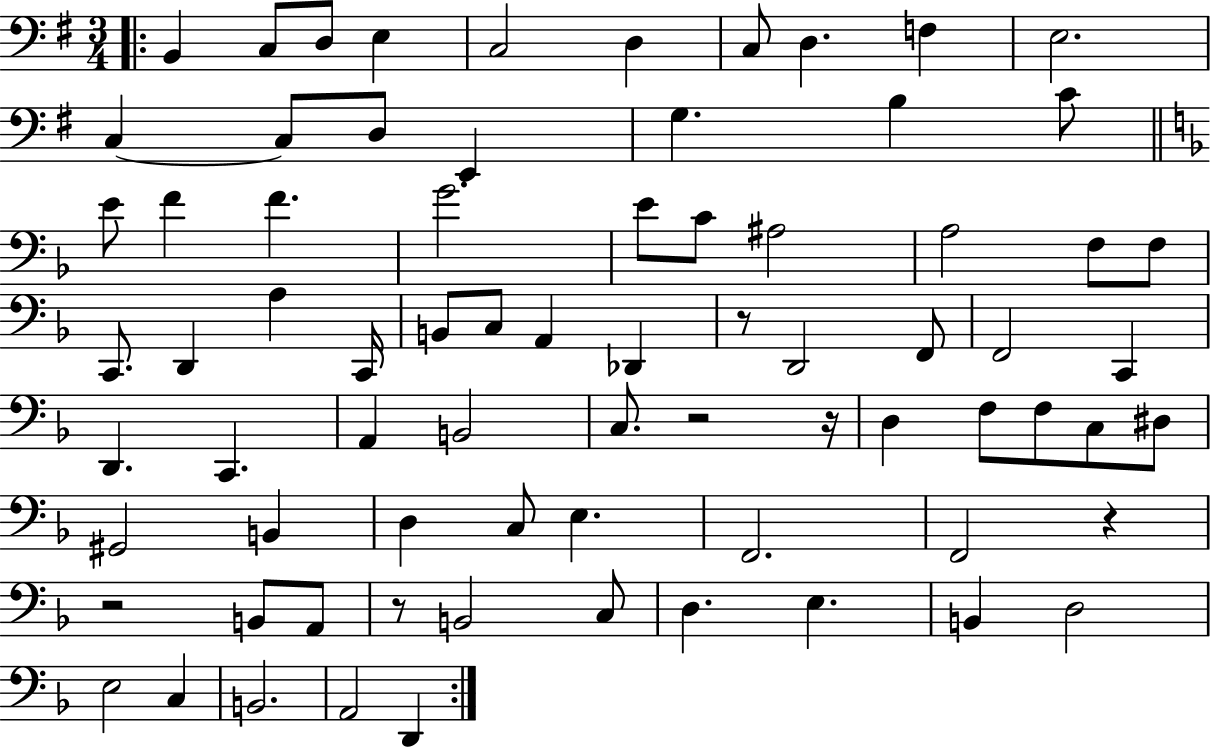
X:1
T:
M:3/4
L:1/8
K:G clef=bass
|: B,,2 C, D, E,2 | C,4 D,2 | C, D,3 =F,2 | E,6 |
C,2- C, D, E,,2 | G,3 B,2 C ||
K:F clef=bass
E F2 F3 | G6 | E C ^A,4 | A,4 F, F, |
C,,3/2 D,,2 A,2 C,,/2 | =B,, C, A,,2 _D,,2 | z D,,4 F,, | F,,4 C,,2 |
D,,3 C,,3 | A,,2 =B,,4 | C,3/2 z4 z/2 | D,2 F, F, C, ^D, |
^G,,4 =B,,2 | D,2 C, E,3 | F,,6 | F,,4 z2 |
z4 =B,, A,, | z =B,,4 C, | D,3 E,3 | =B,,2 D,4 |
E,4 C,2 | =B,,6 | A,,4 D,,2 :|